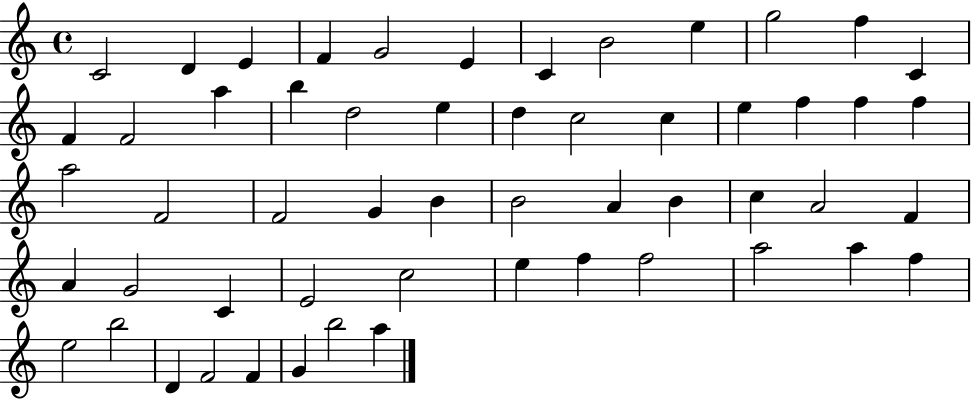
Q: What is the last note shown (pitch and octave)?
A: A5